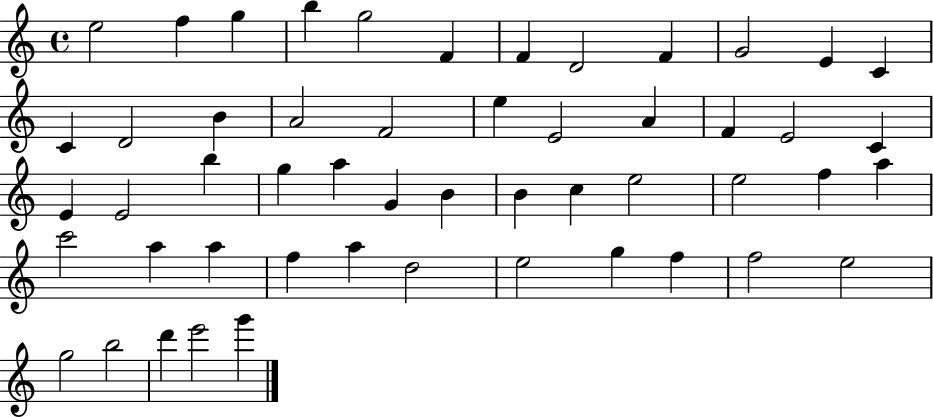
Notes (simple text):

E5/h F5/q G5/q B5/q G5/h F4/q F4/q D4/h F4/q G4/h E4/q C4/q C4/q D4/h B4/q A4/h F4/h E5/q E4/h A4/q F4/q E4/h C4/q E4/q E4/h B5/q G5/q A5/q G4/q B4/q B4/q C5/q E5/h E5/h F5/q A5/q C6/h A5/q A5/q F5/q A5/q D5/h E5/h G5/q F5/q F5/h E5/h G5/h B5/h D6/q E6/h G6/q